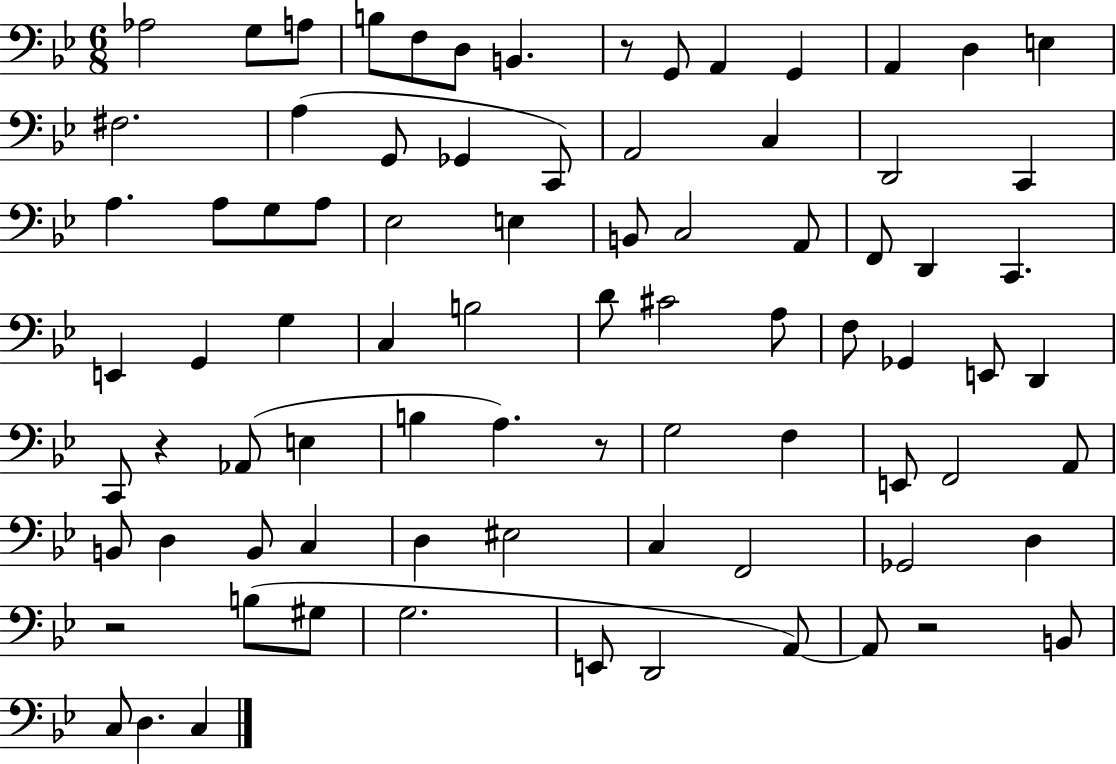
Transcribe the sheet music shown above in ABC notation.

X:1
T:
M:6/8
L:1/8
K:Bb clef=bass
_A,4 G, =A, | =B, F, D, =B,,3 | z G,, A,,2 G,,2 | A,,2 D,2 =E,2 |
^F,6 | (A,2 G,, _G,,2 C,,) | A,,4 C,2 | D,,4 C,,2 |
A,3 A, G, A, | E,4 =E,2 | =B,, C,4 A,, | F,, D,,2 C,,3 |
=E,,2 G,,2 G,2 | C,2 =B,4 | D ^C4 A, | F, _G,,2 =E,, D,,2 |
C,, z2 (_A,, =E,2 | =B,2 A,3) z | G,4 F,2 | =E,, F,,4 A,, |
=B,, D,2 =B,, C,2 | D,2 ^E,4 | C,2 F,,4 | _G,,4 D,2 |
z4 (=B, ^G, | G,6 | =E,, D,,4 A,,-) | A,, z4 =B,, |
C, D,3 C,2 |]